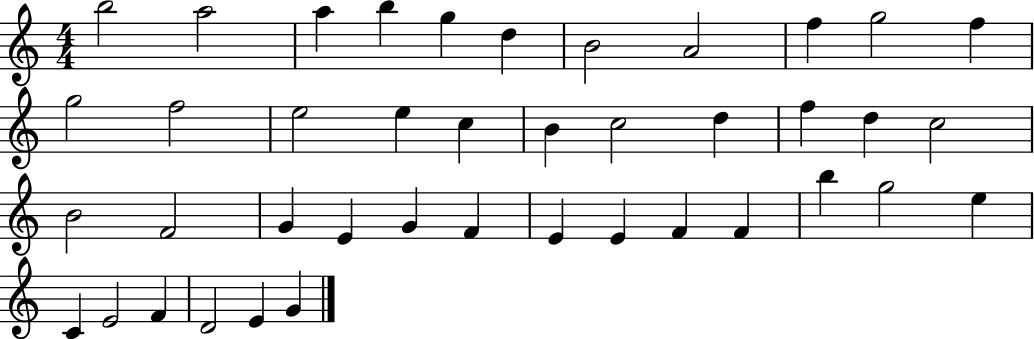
X:1
T:
M:4/4
L:1/8
K:C
b4 a4 | a2 b2 g2 d2 | B4 A4 | f2 g4 f2 |
g4 f4 | e4 e2 c2 | B2 c4 d2 | f2 d2 c4 |
B4 F4 | G2 E2 G2 F2 | E2 E2 F2 F2 | b2 g4 e2 |
C2 E4 F2 | D4 E2 G2 |]